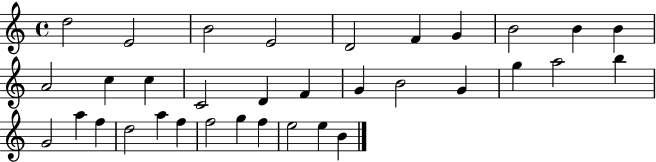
{
  \clef treble
  \time 4/4
  \defaultTimeSignature
  \key c \major
  d''2 e'2 | b'2 e'2 | d'2 f'4 g'4 | b'2 b'4 b'4 | \break a'2 c''4 c''4 | c'2 d'4 f'4 | g'4 b'2 g'4 | g''4 a''2 b''4 | \break g'2 a''4 f''4 | d''2 a''4 f''4 | f''2 g''4 f''4 | e''2 e''4 b'4 | \break \bar "|."
}